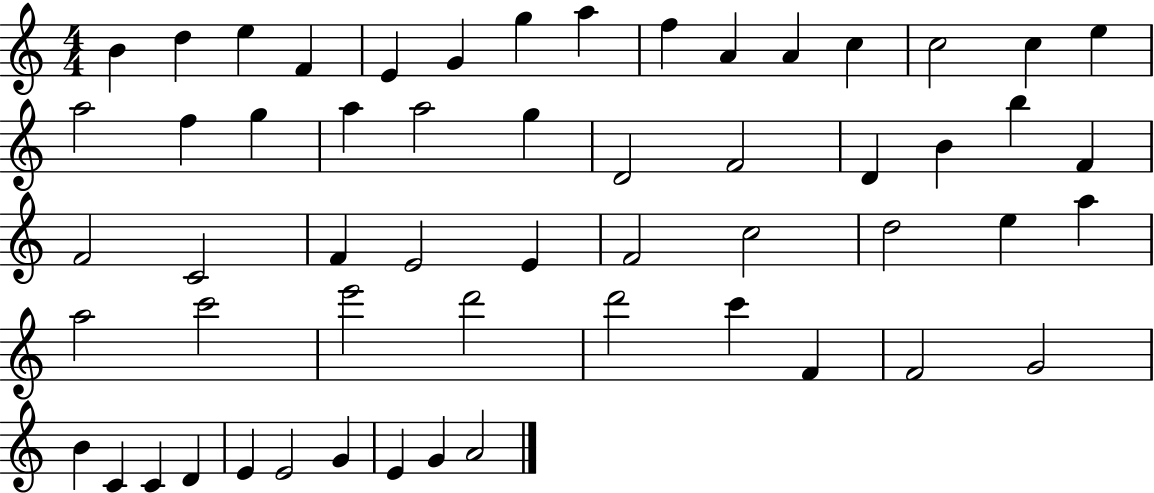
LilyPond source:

{
  \clef treble
  \numericTimeSignature
  \time 4/4
  \key c \major
  b'4 d''4 e''4 f'4 | e'4 g'4 g''4 a''4 | f''4 a'4 a'4 c''4 | c''2 c''4 e''4 | \break a''2 f''4 g''4 | a''4 a''2 g''4 | d'2 f'2 | d'4 b'4 b''4 f'4 | \break f'2 c'2 | f'4 e'2 e'4 | f'2 c''2 | d''2 e''4 a''4 | \break a''2 c'''2 | e'''2 d'''2 | d'''2 c'''4 f'4 | f'2 g'2 | \break b'4 c'4 c'4 d'4 | e'4 e'2 g'4 | e'4 g'4 a'2 | \bar "|."
}